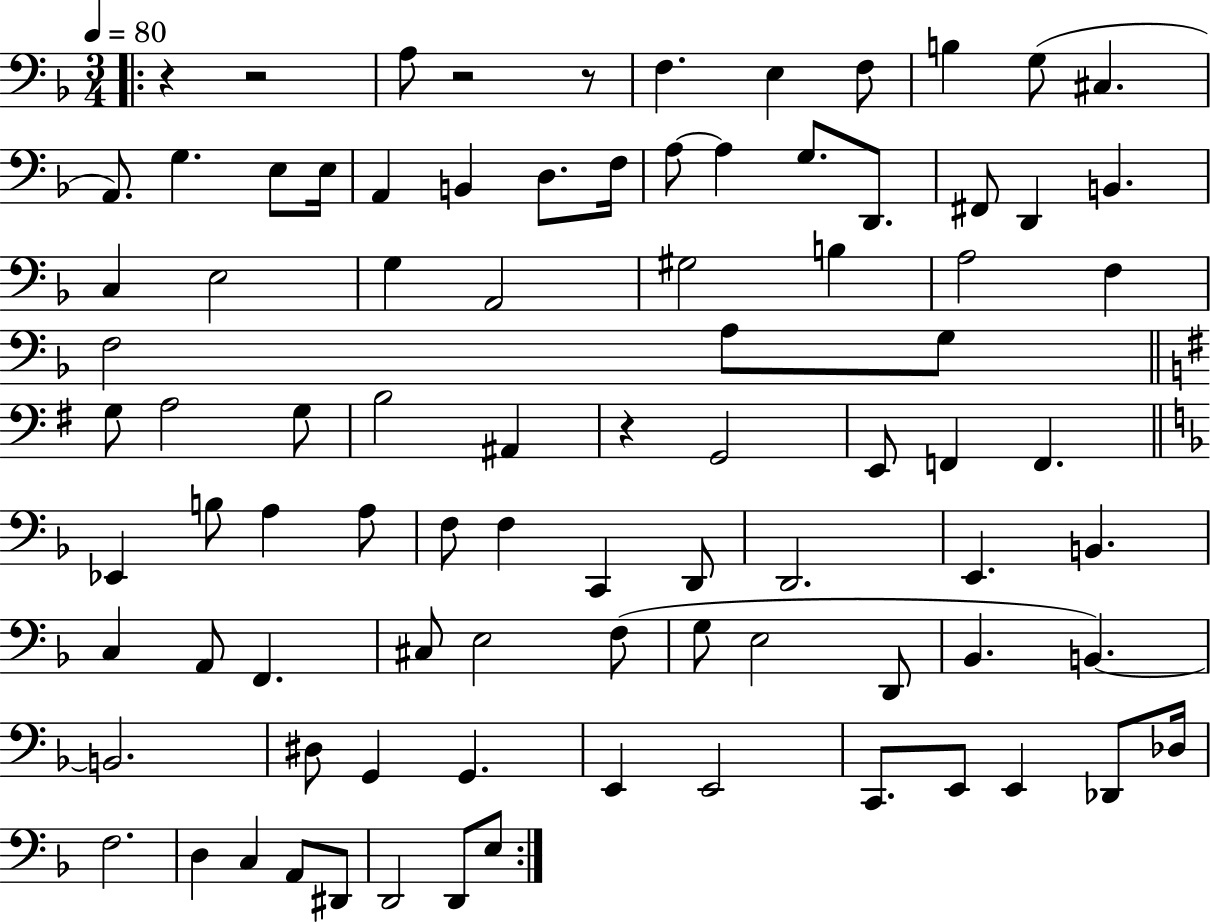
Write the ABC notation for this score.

X:1
T:
M:3/4
L:1/8
Q:1/4=80
K:F clef=bass
|: z2 z4 | A, z4 z | F,3 E,2 F, | =B,2 (G, ^C,3 |
A,,3/2) G,3 E, E,/2 | A,,2 =B,,2 D,3/2 F,/2 | A,- A,2 G,3/2 D,,3/2 | ^F,, D,,2 =B,,3 |
C,2 E,4 | G,2 A,,4 | ^G,4 =B,2 | A,4 F,2 |
F,4 A, G, ||
K:G clef=bass
G, A,4 G, | B,4 ^A,,2 | z2 G,,4 | E,, =F,,2 =F,,3 ||
K:Dm clef=bass
_E,,2 =B, A,2 A, | F, F,2 C,,2 D,, | D,,6 | E,,3 =B,,3 |
C,2 A,, F,,3 | ^C, E,4 (F, | G, E,4 D,, | B,,3 =B,,3-) |
=B,,6 | ^D, G,,2 G,,3 | E,,2 E,,4 | C,,3/2 E,, E,,2 _D,, _D,/2 |
F,6 | D,2 C,2 A,, ^D,, | D,,4 D,, E, :|